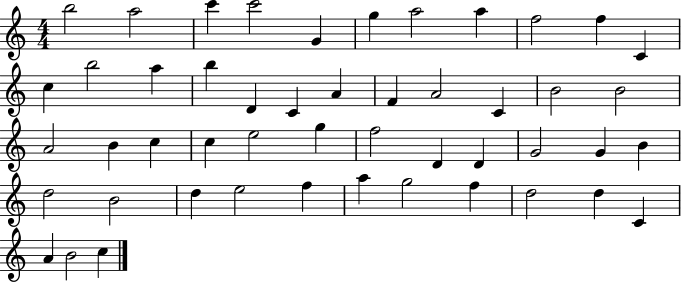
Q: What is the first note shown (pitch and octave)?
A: B5